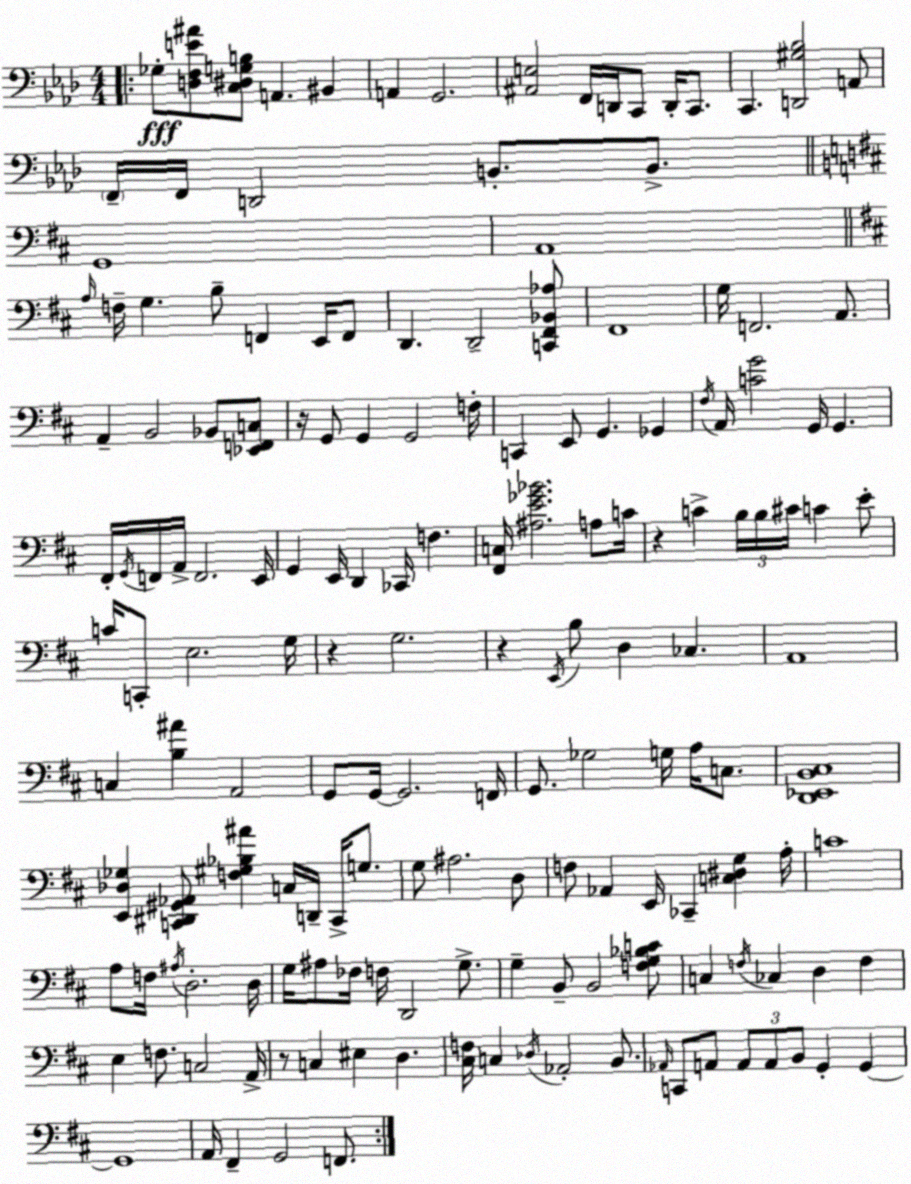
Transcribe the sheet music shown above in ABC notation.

X:1
T:
M:4/4
L:1/8
K:Ab clef=bass
|: !fff!._G, [=D,F,=E^A] [C,^D,=G,=B,] =A,,3 ^B,,2 | =A,,2 G,,6 | [^A,,=E,]4 F,,/2 =D,,/2 C,, .=D,,/2 C,,3/2 | C,,3 [=D,,^G,B,]4 =A,, |
!tenuto!F,,/2 F,,/2 =D,,4 .=B,,3/2 !accent!=B,,3/2 ||
K:D clef=bass
G,,8 | A,,8 ||
K:D clef=bass
{A,/2} !tenuto!=F,/2 G,3 !tenuto!B, =F,,2 E,,/2 =F,, | D,,3 !tenuto!D,,4 [=C,,F,,_B,,_A,] | F,,8 | G,/2 =F,,6 A,,3/2 |
!tenuto!A,,2 B,,4 _B,, [_E,,=F,,=C,] | z/2 G,, G,,2 G,,4 .=F,/2 | =C,,2 E,, G,,3 _G,,2 | {/F,/2} A,,/2 [=CG]4 G,,/2 G,,3 |
.F,,/2 {/G,,/2} =F,,/2 !accent!A,,/2 =F,,6 E,,/2 | G,,2 E,,/2 D,,2 _C,,/2 =F,3 | [F,,=C,]/2 [^A,E_G_B]6 =A, =C/2 | z2 !accent!=C2 (3B,/2 B,/2 ^C/2 =C2 .E |
=C/2 .=C,, E,6 G,/2 | z2 G,6 | z2 {/E,,/2} B, D,2 _C,3 | A,,8 |
=C,2 [B,^A]2 =A,,4 | G,, G,,/2- G,,6 =F,,/2 | G,,3/2 _G,4 =G,/2 A,/2 =C,3/2 | [D,,_E,,B,,C,]8 |
[E,,_D,_G,]2 [=C,,^D,,^G,,_A,,] [=F,^G,_B,^A]2 =C,/2 !tenuto!=D,,/2 !accent!=C,,/2 =G,3/2 | G, ^A,6 D, | =F, _A,,2 E,,/2 !tenuto!_C,,2 [=C,^D,G,]2 .=A,/2 | =C8 |
A, =F,/2 {/^A,/2} .D,6 D,/2 | G,/2 ^A, _F,/2 =F,/2 D,,4 !accent!G,3/2 | !tenuto!G,2 !tenuto!B,, B,,4 [=F,G,_B,=C] | =C,2 {/=F,/2} _C,2 D,2 =F,2 |
E,2 =F,3/2 =C,4 !accent!A,,/2 | z =C,2 ^E,2 D,3 | [C,=F,]/2 =C,2 {/_D,/2} ._A,,4 B,,3/2 | {_A,,/2} =C,, =A,, (3=A,, =A,, B,, .G,,2 G,,2- |
G,,8 | A,,/2 !tenuto!F,,2 G,,4 =F,,3/2 :|